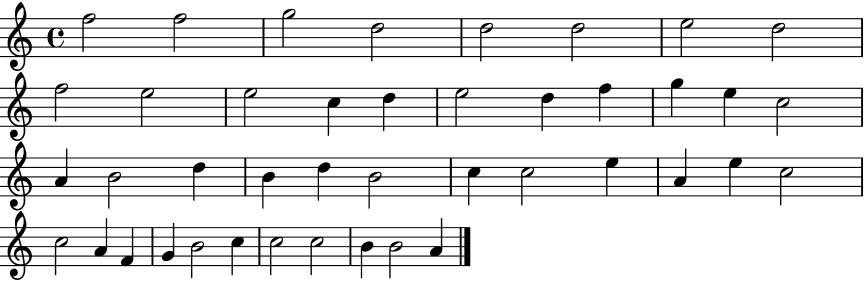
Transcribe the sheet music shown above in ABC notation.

X:1
T:
M:C
L:1/8
K:C
f4 f4 | g4 d4 | d4 d4 | e4 d4 |
f4 e4 | e4 c2 d2 | e4 d2 f2 | g2 e2 c4 |
A2 B4 d2 | B2 d2 B4 | c2 c4 e2 | A2 e2 c4 |
c4 A2 F2 | G2 B4 c2 | c4 c4 | B2 B4 A2 |]